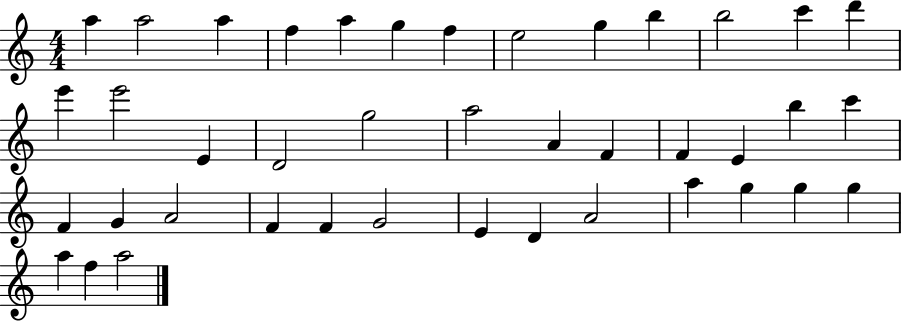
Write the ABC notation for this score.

X:1
T:
M:4/4
L:1/8
K:C
a2 a4 a2 | f2 a2 g2 f2 | e4 g2 b2 | b4 c'2 d'2 |
e'2 e'4 E2 | D4 g4 | a4 A2 F2 | F2 E2 b2 c'2 |
F2 G2 A4 | F2 F2 G4 | E2 D2 A4 | a2 g2 g2 g2 |
a2 f2 a4 |]